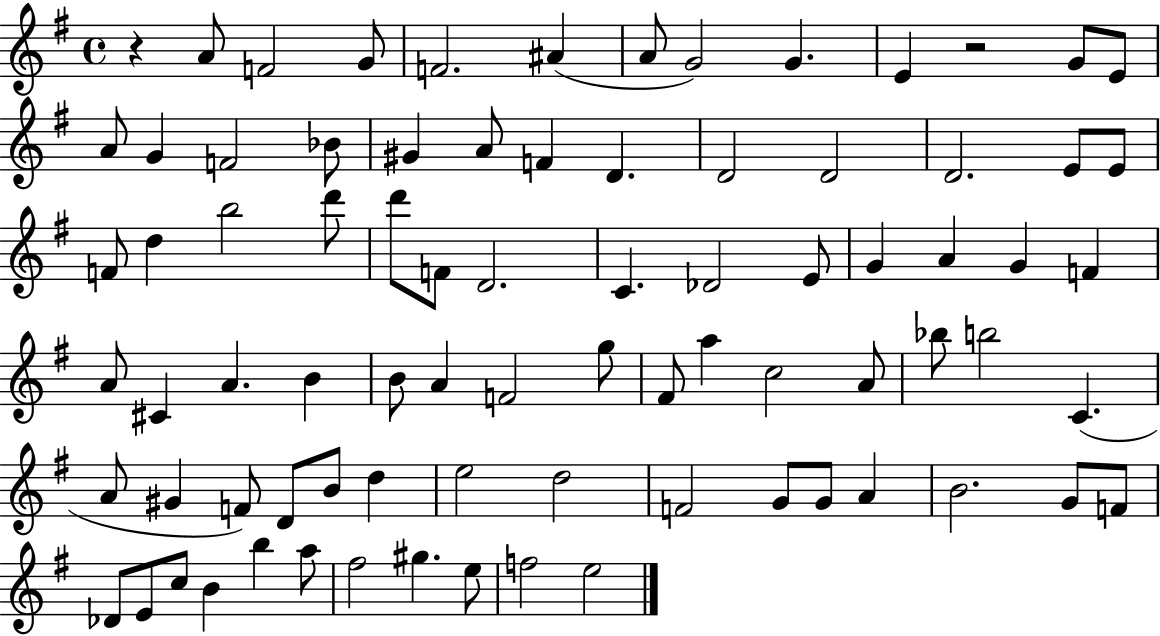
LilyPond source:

{
  \clef treble
  \time 4/4
  \defaultTimeSignature
  \key g \major
  r4 a'8 f'2 g'8 | f'2. ais'4( | a'8 g'2) g'4. | e'4 r2 g'8 e'8 | \break a'8 g'4 f'2 bes'8 | gis'4 a'8 f'4 d'4. | d'2 d'2 | d'2. e'8 e'8 | \break f'8 d''4 b''2 d'''8 | d'''8 f'8 d'2. | c'4. des'2 e'8 | g'4 a'4 g'4 f'4 | \break a'8 cis'4 a'4. b'4 | b'8 a'4 f'2 g''8 | fis'8 a''4 c''2 a'8 | bes''8 b''2 c'4.( | \break a'8 gis'4 f'8) d'8 b'8 d''4 | e''2 d''2 | f'2 g'8 g'8 a'4 | b'2. g'8 f'8 | \break des'8 e'8 c''8 b'4 b''4 a''8 | fis''2 gis''4. e''8 | f''2 e''2 | \bar "|."
}